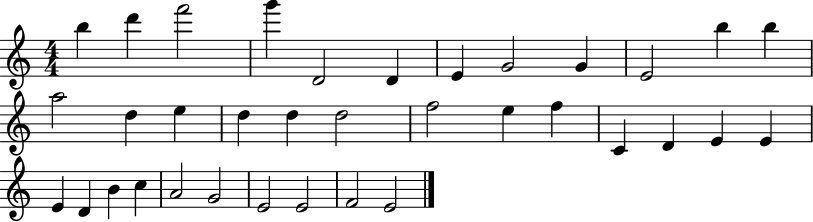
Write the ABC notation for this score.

X:1
T:
M:4/4
L:1/8
K:C
b2 d'2 f'4 | g'2 D4 D2 | E2 G4 G2 | E4 b2 b2 |
a4 d2 e2 | d2 d2 d4 | f4 e2 f2 | C2 D2 E2 E2 |
E2 D2 B2 c2 | A4 G4 | E4 E4 | F4 E4 |]